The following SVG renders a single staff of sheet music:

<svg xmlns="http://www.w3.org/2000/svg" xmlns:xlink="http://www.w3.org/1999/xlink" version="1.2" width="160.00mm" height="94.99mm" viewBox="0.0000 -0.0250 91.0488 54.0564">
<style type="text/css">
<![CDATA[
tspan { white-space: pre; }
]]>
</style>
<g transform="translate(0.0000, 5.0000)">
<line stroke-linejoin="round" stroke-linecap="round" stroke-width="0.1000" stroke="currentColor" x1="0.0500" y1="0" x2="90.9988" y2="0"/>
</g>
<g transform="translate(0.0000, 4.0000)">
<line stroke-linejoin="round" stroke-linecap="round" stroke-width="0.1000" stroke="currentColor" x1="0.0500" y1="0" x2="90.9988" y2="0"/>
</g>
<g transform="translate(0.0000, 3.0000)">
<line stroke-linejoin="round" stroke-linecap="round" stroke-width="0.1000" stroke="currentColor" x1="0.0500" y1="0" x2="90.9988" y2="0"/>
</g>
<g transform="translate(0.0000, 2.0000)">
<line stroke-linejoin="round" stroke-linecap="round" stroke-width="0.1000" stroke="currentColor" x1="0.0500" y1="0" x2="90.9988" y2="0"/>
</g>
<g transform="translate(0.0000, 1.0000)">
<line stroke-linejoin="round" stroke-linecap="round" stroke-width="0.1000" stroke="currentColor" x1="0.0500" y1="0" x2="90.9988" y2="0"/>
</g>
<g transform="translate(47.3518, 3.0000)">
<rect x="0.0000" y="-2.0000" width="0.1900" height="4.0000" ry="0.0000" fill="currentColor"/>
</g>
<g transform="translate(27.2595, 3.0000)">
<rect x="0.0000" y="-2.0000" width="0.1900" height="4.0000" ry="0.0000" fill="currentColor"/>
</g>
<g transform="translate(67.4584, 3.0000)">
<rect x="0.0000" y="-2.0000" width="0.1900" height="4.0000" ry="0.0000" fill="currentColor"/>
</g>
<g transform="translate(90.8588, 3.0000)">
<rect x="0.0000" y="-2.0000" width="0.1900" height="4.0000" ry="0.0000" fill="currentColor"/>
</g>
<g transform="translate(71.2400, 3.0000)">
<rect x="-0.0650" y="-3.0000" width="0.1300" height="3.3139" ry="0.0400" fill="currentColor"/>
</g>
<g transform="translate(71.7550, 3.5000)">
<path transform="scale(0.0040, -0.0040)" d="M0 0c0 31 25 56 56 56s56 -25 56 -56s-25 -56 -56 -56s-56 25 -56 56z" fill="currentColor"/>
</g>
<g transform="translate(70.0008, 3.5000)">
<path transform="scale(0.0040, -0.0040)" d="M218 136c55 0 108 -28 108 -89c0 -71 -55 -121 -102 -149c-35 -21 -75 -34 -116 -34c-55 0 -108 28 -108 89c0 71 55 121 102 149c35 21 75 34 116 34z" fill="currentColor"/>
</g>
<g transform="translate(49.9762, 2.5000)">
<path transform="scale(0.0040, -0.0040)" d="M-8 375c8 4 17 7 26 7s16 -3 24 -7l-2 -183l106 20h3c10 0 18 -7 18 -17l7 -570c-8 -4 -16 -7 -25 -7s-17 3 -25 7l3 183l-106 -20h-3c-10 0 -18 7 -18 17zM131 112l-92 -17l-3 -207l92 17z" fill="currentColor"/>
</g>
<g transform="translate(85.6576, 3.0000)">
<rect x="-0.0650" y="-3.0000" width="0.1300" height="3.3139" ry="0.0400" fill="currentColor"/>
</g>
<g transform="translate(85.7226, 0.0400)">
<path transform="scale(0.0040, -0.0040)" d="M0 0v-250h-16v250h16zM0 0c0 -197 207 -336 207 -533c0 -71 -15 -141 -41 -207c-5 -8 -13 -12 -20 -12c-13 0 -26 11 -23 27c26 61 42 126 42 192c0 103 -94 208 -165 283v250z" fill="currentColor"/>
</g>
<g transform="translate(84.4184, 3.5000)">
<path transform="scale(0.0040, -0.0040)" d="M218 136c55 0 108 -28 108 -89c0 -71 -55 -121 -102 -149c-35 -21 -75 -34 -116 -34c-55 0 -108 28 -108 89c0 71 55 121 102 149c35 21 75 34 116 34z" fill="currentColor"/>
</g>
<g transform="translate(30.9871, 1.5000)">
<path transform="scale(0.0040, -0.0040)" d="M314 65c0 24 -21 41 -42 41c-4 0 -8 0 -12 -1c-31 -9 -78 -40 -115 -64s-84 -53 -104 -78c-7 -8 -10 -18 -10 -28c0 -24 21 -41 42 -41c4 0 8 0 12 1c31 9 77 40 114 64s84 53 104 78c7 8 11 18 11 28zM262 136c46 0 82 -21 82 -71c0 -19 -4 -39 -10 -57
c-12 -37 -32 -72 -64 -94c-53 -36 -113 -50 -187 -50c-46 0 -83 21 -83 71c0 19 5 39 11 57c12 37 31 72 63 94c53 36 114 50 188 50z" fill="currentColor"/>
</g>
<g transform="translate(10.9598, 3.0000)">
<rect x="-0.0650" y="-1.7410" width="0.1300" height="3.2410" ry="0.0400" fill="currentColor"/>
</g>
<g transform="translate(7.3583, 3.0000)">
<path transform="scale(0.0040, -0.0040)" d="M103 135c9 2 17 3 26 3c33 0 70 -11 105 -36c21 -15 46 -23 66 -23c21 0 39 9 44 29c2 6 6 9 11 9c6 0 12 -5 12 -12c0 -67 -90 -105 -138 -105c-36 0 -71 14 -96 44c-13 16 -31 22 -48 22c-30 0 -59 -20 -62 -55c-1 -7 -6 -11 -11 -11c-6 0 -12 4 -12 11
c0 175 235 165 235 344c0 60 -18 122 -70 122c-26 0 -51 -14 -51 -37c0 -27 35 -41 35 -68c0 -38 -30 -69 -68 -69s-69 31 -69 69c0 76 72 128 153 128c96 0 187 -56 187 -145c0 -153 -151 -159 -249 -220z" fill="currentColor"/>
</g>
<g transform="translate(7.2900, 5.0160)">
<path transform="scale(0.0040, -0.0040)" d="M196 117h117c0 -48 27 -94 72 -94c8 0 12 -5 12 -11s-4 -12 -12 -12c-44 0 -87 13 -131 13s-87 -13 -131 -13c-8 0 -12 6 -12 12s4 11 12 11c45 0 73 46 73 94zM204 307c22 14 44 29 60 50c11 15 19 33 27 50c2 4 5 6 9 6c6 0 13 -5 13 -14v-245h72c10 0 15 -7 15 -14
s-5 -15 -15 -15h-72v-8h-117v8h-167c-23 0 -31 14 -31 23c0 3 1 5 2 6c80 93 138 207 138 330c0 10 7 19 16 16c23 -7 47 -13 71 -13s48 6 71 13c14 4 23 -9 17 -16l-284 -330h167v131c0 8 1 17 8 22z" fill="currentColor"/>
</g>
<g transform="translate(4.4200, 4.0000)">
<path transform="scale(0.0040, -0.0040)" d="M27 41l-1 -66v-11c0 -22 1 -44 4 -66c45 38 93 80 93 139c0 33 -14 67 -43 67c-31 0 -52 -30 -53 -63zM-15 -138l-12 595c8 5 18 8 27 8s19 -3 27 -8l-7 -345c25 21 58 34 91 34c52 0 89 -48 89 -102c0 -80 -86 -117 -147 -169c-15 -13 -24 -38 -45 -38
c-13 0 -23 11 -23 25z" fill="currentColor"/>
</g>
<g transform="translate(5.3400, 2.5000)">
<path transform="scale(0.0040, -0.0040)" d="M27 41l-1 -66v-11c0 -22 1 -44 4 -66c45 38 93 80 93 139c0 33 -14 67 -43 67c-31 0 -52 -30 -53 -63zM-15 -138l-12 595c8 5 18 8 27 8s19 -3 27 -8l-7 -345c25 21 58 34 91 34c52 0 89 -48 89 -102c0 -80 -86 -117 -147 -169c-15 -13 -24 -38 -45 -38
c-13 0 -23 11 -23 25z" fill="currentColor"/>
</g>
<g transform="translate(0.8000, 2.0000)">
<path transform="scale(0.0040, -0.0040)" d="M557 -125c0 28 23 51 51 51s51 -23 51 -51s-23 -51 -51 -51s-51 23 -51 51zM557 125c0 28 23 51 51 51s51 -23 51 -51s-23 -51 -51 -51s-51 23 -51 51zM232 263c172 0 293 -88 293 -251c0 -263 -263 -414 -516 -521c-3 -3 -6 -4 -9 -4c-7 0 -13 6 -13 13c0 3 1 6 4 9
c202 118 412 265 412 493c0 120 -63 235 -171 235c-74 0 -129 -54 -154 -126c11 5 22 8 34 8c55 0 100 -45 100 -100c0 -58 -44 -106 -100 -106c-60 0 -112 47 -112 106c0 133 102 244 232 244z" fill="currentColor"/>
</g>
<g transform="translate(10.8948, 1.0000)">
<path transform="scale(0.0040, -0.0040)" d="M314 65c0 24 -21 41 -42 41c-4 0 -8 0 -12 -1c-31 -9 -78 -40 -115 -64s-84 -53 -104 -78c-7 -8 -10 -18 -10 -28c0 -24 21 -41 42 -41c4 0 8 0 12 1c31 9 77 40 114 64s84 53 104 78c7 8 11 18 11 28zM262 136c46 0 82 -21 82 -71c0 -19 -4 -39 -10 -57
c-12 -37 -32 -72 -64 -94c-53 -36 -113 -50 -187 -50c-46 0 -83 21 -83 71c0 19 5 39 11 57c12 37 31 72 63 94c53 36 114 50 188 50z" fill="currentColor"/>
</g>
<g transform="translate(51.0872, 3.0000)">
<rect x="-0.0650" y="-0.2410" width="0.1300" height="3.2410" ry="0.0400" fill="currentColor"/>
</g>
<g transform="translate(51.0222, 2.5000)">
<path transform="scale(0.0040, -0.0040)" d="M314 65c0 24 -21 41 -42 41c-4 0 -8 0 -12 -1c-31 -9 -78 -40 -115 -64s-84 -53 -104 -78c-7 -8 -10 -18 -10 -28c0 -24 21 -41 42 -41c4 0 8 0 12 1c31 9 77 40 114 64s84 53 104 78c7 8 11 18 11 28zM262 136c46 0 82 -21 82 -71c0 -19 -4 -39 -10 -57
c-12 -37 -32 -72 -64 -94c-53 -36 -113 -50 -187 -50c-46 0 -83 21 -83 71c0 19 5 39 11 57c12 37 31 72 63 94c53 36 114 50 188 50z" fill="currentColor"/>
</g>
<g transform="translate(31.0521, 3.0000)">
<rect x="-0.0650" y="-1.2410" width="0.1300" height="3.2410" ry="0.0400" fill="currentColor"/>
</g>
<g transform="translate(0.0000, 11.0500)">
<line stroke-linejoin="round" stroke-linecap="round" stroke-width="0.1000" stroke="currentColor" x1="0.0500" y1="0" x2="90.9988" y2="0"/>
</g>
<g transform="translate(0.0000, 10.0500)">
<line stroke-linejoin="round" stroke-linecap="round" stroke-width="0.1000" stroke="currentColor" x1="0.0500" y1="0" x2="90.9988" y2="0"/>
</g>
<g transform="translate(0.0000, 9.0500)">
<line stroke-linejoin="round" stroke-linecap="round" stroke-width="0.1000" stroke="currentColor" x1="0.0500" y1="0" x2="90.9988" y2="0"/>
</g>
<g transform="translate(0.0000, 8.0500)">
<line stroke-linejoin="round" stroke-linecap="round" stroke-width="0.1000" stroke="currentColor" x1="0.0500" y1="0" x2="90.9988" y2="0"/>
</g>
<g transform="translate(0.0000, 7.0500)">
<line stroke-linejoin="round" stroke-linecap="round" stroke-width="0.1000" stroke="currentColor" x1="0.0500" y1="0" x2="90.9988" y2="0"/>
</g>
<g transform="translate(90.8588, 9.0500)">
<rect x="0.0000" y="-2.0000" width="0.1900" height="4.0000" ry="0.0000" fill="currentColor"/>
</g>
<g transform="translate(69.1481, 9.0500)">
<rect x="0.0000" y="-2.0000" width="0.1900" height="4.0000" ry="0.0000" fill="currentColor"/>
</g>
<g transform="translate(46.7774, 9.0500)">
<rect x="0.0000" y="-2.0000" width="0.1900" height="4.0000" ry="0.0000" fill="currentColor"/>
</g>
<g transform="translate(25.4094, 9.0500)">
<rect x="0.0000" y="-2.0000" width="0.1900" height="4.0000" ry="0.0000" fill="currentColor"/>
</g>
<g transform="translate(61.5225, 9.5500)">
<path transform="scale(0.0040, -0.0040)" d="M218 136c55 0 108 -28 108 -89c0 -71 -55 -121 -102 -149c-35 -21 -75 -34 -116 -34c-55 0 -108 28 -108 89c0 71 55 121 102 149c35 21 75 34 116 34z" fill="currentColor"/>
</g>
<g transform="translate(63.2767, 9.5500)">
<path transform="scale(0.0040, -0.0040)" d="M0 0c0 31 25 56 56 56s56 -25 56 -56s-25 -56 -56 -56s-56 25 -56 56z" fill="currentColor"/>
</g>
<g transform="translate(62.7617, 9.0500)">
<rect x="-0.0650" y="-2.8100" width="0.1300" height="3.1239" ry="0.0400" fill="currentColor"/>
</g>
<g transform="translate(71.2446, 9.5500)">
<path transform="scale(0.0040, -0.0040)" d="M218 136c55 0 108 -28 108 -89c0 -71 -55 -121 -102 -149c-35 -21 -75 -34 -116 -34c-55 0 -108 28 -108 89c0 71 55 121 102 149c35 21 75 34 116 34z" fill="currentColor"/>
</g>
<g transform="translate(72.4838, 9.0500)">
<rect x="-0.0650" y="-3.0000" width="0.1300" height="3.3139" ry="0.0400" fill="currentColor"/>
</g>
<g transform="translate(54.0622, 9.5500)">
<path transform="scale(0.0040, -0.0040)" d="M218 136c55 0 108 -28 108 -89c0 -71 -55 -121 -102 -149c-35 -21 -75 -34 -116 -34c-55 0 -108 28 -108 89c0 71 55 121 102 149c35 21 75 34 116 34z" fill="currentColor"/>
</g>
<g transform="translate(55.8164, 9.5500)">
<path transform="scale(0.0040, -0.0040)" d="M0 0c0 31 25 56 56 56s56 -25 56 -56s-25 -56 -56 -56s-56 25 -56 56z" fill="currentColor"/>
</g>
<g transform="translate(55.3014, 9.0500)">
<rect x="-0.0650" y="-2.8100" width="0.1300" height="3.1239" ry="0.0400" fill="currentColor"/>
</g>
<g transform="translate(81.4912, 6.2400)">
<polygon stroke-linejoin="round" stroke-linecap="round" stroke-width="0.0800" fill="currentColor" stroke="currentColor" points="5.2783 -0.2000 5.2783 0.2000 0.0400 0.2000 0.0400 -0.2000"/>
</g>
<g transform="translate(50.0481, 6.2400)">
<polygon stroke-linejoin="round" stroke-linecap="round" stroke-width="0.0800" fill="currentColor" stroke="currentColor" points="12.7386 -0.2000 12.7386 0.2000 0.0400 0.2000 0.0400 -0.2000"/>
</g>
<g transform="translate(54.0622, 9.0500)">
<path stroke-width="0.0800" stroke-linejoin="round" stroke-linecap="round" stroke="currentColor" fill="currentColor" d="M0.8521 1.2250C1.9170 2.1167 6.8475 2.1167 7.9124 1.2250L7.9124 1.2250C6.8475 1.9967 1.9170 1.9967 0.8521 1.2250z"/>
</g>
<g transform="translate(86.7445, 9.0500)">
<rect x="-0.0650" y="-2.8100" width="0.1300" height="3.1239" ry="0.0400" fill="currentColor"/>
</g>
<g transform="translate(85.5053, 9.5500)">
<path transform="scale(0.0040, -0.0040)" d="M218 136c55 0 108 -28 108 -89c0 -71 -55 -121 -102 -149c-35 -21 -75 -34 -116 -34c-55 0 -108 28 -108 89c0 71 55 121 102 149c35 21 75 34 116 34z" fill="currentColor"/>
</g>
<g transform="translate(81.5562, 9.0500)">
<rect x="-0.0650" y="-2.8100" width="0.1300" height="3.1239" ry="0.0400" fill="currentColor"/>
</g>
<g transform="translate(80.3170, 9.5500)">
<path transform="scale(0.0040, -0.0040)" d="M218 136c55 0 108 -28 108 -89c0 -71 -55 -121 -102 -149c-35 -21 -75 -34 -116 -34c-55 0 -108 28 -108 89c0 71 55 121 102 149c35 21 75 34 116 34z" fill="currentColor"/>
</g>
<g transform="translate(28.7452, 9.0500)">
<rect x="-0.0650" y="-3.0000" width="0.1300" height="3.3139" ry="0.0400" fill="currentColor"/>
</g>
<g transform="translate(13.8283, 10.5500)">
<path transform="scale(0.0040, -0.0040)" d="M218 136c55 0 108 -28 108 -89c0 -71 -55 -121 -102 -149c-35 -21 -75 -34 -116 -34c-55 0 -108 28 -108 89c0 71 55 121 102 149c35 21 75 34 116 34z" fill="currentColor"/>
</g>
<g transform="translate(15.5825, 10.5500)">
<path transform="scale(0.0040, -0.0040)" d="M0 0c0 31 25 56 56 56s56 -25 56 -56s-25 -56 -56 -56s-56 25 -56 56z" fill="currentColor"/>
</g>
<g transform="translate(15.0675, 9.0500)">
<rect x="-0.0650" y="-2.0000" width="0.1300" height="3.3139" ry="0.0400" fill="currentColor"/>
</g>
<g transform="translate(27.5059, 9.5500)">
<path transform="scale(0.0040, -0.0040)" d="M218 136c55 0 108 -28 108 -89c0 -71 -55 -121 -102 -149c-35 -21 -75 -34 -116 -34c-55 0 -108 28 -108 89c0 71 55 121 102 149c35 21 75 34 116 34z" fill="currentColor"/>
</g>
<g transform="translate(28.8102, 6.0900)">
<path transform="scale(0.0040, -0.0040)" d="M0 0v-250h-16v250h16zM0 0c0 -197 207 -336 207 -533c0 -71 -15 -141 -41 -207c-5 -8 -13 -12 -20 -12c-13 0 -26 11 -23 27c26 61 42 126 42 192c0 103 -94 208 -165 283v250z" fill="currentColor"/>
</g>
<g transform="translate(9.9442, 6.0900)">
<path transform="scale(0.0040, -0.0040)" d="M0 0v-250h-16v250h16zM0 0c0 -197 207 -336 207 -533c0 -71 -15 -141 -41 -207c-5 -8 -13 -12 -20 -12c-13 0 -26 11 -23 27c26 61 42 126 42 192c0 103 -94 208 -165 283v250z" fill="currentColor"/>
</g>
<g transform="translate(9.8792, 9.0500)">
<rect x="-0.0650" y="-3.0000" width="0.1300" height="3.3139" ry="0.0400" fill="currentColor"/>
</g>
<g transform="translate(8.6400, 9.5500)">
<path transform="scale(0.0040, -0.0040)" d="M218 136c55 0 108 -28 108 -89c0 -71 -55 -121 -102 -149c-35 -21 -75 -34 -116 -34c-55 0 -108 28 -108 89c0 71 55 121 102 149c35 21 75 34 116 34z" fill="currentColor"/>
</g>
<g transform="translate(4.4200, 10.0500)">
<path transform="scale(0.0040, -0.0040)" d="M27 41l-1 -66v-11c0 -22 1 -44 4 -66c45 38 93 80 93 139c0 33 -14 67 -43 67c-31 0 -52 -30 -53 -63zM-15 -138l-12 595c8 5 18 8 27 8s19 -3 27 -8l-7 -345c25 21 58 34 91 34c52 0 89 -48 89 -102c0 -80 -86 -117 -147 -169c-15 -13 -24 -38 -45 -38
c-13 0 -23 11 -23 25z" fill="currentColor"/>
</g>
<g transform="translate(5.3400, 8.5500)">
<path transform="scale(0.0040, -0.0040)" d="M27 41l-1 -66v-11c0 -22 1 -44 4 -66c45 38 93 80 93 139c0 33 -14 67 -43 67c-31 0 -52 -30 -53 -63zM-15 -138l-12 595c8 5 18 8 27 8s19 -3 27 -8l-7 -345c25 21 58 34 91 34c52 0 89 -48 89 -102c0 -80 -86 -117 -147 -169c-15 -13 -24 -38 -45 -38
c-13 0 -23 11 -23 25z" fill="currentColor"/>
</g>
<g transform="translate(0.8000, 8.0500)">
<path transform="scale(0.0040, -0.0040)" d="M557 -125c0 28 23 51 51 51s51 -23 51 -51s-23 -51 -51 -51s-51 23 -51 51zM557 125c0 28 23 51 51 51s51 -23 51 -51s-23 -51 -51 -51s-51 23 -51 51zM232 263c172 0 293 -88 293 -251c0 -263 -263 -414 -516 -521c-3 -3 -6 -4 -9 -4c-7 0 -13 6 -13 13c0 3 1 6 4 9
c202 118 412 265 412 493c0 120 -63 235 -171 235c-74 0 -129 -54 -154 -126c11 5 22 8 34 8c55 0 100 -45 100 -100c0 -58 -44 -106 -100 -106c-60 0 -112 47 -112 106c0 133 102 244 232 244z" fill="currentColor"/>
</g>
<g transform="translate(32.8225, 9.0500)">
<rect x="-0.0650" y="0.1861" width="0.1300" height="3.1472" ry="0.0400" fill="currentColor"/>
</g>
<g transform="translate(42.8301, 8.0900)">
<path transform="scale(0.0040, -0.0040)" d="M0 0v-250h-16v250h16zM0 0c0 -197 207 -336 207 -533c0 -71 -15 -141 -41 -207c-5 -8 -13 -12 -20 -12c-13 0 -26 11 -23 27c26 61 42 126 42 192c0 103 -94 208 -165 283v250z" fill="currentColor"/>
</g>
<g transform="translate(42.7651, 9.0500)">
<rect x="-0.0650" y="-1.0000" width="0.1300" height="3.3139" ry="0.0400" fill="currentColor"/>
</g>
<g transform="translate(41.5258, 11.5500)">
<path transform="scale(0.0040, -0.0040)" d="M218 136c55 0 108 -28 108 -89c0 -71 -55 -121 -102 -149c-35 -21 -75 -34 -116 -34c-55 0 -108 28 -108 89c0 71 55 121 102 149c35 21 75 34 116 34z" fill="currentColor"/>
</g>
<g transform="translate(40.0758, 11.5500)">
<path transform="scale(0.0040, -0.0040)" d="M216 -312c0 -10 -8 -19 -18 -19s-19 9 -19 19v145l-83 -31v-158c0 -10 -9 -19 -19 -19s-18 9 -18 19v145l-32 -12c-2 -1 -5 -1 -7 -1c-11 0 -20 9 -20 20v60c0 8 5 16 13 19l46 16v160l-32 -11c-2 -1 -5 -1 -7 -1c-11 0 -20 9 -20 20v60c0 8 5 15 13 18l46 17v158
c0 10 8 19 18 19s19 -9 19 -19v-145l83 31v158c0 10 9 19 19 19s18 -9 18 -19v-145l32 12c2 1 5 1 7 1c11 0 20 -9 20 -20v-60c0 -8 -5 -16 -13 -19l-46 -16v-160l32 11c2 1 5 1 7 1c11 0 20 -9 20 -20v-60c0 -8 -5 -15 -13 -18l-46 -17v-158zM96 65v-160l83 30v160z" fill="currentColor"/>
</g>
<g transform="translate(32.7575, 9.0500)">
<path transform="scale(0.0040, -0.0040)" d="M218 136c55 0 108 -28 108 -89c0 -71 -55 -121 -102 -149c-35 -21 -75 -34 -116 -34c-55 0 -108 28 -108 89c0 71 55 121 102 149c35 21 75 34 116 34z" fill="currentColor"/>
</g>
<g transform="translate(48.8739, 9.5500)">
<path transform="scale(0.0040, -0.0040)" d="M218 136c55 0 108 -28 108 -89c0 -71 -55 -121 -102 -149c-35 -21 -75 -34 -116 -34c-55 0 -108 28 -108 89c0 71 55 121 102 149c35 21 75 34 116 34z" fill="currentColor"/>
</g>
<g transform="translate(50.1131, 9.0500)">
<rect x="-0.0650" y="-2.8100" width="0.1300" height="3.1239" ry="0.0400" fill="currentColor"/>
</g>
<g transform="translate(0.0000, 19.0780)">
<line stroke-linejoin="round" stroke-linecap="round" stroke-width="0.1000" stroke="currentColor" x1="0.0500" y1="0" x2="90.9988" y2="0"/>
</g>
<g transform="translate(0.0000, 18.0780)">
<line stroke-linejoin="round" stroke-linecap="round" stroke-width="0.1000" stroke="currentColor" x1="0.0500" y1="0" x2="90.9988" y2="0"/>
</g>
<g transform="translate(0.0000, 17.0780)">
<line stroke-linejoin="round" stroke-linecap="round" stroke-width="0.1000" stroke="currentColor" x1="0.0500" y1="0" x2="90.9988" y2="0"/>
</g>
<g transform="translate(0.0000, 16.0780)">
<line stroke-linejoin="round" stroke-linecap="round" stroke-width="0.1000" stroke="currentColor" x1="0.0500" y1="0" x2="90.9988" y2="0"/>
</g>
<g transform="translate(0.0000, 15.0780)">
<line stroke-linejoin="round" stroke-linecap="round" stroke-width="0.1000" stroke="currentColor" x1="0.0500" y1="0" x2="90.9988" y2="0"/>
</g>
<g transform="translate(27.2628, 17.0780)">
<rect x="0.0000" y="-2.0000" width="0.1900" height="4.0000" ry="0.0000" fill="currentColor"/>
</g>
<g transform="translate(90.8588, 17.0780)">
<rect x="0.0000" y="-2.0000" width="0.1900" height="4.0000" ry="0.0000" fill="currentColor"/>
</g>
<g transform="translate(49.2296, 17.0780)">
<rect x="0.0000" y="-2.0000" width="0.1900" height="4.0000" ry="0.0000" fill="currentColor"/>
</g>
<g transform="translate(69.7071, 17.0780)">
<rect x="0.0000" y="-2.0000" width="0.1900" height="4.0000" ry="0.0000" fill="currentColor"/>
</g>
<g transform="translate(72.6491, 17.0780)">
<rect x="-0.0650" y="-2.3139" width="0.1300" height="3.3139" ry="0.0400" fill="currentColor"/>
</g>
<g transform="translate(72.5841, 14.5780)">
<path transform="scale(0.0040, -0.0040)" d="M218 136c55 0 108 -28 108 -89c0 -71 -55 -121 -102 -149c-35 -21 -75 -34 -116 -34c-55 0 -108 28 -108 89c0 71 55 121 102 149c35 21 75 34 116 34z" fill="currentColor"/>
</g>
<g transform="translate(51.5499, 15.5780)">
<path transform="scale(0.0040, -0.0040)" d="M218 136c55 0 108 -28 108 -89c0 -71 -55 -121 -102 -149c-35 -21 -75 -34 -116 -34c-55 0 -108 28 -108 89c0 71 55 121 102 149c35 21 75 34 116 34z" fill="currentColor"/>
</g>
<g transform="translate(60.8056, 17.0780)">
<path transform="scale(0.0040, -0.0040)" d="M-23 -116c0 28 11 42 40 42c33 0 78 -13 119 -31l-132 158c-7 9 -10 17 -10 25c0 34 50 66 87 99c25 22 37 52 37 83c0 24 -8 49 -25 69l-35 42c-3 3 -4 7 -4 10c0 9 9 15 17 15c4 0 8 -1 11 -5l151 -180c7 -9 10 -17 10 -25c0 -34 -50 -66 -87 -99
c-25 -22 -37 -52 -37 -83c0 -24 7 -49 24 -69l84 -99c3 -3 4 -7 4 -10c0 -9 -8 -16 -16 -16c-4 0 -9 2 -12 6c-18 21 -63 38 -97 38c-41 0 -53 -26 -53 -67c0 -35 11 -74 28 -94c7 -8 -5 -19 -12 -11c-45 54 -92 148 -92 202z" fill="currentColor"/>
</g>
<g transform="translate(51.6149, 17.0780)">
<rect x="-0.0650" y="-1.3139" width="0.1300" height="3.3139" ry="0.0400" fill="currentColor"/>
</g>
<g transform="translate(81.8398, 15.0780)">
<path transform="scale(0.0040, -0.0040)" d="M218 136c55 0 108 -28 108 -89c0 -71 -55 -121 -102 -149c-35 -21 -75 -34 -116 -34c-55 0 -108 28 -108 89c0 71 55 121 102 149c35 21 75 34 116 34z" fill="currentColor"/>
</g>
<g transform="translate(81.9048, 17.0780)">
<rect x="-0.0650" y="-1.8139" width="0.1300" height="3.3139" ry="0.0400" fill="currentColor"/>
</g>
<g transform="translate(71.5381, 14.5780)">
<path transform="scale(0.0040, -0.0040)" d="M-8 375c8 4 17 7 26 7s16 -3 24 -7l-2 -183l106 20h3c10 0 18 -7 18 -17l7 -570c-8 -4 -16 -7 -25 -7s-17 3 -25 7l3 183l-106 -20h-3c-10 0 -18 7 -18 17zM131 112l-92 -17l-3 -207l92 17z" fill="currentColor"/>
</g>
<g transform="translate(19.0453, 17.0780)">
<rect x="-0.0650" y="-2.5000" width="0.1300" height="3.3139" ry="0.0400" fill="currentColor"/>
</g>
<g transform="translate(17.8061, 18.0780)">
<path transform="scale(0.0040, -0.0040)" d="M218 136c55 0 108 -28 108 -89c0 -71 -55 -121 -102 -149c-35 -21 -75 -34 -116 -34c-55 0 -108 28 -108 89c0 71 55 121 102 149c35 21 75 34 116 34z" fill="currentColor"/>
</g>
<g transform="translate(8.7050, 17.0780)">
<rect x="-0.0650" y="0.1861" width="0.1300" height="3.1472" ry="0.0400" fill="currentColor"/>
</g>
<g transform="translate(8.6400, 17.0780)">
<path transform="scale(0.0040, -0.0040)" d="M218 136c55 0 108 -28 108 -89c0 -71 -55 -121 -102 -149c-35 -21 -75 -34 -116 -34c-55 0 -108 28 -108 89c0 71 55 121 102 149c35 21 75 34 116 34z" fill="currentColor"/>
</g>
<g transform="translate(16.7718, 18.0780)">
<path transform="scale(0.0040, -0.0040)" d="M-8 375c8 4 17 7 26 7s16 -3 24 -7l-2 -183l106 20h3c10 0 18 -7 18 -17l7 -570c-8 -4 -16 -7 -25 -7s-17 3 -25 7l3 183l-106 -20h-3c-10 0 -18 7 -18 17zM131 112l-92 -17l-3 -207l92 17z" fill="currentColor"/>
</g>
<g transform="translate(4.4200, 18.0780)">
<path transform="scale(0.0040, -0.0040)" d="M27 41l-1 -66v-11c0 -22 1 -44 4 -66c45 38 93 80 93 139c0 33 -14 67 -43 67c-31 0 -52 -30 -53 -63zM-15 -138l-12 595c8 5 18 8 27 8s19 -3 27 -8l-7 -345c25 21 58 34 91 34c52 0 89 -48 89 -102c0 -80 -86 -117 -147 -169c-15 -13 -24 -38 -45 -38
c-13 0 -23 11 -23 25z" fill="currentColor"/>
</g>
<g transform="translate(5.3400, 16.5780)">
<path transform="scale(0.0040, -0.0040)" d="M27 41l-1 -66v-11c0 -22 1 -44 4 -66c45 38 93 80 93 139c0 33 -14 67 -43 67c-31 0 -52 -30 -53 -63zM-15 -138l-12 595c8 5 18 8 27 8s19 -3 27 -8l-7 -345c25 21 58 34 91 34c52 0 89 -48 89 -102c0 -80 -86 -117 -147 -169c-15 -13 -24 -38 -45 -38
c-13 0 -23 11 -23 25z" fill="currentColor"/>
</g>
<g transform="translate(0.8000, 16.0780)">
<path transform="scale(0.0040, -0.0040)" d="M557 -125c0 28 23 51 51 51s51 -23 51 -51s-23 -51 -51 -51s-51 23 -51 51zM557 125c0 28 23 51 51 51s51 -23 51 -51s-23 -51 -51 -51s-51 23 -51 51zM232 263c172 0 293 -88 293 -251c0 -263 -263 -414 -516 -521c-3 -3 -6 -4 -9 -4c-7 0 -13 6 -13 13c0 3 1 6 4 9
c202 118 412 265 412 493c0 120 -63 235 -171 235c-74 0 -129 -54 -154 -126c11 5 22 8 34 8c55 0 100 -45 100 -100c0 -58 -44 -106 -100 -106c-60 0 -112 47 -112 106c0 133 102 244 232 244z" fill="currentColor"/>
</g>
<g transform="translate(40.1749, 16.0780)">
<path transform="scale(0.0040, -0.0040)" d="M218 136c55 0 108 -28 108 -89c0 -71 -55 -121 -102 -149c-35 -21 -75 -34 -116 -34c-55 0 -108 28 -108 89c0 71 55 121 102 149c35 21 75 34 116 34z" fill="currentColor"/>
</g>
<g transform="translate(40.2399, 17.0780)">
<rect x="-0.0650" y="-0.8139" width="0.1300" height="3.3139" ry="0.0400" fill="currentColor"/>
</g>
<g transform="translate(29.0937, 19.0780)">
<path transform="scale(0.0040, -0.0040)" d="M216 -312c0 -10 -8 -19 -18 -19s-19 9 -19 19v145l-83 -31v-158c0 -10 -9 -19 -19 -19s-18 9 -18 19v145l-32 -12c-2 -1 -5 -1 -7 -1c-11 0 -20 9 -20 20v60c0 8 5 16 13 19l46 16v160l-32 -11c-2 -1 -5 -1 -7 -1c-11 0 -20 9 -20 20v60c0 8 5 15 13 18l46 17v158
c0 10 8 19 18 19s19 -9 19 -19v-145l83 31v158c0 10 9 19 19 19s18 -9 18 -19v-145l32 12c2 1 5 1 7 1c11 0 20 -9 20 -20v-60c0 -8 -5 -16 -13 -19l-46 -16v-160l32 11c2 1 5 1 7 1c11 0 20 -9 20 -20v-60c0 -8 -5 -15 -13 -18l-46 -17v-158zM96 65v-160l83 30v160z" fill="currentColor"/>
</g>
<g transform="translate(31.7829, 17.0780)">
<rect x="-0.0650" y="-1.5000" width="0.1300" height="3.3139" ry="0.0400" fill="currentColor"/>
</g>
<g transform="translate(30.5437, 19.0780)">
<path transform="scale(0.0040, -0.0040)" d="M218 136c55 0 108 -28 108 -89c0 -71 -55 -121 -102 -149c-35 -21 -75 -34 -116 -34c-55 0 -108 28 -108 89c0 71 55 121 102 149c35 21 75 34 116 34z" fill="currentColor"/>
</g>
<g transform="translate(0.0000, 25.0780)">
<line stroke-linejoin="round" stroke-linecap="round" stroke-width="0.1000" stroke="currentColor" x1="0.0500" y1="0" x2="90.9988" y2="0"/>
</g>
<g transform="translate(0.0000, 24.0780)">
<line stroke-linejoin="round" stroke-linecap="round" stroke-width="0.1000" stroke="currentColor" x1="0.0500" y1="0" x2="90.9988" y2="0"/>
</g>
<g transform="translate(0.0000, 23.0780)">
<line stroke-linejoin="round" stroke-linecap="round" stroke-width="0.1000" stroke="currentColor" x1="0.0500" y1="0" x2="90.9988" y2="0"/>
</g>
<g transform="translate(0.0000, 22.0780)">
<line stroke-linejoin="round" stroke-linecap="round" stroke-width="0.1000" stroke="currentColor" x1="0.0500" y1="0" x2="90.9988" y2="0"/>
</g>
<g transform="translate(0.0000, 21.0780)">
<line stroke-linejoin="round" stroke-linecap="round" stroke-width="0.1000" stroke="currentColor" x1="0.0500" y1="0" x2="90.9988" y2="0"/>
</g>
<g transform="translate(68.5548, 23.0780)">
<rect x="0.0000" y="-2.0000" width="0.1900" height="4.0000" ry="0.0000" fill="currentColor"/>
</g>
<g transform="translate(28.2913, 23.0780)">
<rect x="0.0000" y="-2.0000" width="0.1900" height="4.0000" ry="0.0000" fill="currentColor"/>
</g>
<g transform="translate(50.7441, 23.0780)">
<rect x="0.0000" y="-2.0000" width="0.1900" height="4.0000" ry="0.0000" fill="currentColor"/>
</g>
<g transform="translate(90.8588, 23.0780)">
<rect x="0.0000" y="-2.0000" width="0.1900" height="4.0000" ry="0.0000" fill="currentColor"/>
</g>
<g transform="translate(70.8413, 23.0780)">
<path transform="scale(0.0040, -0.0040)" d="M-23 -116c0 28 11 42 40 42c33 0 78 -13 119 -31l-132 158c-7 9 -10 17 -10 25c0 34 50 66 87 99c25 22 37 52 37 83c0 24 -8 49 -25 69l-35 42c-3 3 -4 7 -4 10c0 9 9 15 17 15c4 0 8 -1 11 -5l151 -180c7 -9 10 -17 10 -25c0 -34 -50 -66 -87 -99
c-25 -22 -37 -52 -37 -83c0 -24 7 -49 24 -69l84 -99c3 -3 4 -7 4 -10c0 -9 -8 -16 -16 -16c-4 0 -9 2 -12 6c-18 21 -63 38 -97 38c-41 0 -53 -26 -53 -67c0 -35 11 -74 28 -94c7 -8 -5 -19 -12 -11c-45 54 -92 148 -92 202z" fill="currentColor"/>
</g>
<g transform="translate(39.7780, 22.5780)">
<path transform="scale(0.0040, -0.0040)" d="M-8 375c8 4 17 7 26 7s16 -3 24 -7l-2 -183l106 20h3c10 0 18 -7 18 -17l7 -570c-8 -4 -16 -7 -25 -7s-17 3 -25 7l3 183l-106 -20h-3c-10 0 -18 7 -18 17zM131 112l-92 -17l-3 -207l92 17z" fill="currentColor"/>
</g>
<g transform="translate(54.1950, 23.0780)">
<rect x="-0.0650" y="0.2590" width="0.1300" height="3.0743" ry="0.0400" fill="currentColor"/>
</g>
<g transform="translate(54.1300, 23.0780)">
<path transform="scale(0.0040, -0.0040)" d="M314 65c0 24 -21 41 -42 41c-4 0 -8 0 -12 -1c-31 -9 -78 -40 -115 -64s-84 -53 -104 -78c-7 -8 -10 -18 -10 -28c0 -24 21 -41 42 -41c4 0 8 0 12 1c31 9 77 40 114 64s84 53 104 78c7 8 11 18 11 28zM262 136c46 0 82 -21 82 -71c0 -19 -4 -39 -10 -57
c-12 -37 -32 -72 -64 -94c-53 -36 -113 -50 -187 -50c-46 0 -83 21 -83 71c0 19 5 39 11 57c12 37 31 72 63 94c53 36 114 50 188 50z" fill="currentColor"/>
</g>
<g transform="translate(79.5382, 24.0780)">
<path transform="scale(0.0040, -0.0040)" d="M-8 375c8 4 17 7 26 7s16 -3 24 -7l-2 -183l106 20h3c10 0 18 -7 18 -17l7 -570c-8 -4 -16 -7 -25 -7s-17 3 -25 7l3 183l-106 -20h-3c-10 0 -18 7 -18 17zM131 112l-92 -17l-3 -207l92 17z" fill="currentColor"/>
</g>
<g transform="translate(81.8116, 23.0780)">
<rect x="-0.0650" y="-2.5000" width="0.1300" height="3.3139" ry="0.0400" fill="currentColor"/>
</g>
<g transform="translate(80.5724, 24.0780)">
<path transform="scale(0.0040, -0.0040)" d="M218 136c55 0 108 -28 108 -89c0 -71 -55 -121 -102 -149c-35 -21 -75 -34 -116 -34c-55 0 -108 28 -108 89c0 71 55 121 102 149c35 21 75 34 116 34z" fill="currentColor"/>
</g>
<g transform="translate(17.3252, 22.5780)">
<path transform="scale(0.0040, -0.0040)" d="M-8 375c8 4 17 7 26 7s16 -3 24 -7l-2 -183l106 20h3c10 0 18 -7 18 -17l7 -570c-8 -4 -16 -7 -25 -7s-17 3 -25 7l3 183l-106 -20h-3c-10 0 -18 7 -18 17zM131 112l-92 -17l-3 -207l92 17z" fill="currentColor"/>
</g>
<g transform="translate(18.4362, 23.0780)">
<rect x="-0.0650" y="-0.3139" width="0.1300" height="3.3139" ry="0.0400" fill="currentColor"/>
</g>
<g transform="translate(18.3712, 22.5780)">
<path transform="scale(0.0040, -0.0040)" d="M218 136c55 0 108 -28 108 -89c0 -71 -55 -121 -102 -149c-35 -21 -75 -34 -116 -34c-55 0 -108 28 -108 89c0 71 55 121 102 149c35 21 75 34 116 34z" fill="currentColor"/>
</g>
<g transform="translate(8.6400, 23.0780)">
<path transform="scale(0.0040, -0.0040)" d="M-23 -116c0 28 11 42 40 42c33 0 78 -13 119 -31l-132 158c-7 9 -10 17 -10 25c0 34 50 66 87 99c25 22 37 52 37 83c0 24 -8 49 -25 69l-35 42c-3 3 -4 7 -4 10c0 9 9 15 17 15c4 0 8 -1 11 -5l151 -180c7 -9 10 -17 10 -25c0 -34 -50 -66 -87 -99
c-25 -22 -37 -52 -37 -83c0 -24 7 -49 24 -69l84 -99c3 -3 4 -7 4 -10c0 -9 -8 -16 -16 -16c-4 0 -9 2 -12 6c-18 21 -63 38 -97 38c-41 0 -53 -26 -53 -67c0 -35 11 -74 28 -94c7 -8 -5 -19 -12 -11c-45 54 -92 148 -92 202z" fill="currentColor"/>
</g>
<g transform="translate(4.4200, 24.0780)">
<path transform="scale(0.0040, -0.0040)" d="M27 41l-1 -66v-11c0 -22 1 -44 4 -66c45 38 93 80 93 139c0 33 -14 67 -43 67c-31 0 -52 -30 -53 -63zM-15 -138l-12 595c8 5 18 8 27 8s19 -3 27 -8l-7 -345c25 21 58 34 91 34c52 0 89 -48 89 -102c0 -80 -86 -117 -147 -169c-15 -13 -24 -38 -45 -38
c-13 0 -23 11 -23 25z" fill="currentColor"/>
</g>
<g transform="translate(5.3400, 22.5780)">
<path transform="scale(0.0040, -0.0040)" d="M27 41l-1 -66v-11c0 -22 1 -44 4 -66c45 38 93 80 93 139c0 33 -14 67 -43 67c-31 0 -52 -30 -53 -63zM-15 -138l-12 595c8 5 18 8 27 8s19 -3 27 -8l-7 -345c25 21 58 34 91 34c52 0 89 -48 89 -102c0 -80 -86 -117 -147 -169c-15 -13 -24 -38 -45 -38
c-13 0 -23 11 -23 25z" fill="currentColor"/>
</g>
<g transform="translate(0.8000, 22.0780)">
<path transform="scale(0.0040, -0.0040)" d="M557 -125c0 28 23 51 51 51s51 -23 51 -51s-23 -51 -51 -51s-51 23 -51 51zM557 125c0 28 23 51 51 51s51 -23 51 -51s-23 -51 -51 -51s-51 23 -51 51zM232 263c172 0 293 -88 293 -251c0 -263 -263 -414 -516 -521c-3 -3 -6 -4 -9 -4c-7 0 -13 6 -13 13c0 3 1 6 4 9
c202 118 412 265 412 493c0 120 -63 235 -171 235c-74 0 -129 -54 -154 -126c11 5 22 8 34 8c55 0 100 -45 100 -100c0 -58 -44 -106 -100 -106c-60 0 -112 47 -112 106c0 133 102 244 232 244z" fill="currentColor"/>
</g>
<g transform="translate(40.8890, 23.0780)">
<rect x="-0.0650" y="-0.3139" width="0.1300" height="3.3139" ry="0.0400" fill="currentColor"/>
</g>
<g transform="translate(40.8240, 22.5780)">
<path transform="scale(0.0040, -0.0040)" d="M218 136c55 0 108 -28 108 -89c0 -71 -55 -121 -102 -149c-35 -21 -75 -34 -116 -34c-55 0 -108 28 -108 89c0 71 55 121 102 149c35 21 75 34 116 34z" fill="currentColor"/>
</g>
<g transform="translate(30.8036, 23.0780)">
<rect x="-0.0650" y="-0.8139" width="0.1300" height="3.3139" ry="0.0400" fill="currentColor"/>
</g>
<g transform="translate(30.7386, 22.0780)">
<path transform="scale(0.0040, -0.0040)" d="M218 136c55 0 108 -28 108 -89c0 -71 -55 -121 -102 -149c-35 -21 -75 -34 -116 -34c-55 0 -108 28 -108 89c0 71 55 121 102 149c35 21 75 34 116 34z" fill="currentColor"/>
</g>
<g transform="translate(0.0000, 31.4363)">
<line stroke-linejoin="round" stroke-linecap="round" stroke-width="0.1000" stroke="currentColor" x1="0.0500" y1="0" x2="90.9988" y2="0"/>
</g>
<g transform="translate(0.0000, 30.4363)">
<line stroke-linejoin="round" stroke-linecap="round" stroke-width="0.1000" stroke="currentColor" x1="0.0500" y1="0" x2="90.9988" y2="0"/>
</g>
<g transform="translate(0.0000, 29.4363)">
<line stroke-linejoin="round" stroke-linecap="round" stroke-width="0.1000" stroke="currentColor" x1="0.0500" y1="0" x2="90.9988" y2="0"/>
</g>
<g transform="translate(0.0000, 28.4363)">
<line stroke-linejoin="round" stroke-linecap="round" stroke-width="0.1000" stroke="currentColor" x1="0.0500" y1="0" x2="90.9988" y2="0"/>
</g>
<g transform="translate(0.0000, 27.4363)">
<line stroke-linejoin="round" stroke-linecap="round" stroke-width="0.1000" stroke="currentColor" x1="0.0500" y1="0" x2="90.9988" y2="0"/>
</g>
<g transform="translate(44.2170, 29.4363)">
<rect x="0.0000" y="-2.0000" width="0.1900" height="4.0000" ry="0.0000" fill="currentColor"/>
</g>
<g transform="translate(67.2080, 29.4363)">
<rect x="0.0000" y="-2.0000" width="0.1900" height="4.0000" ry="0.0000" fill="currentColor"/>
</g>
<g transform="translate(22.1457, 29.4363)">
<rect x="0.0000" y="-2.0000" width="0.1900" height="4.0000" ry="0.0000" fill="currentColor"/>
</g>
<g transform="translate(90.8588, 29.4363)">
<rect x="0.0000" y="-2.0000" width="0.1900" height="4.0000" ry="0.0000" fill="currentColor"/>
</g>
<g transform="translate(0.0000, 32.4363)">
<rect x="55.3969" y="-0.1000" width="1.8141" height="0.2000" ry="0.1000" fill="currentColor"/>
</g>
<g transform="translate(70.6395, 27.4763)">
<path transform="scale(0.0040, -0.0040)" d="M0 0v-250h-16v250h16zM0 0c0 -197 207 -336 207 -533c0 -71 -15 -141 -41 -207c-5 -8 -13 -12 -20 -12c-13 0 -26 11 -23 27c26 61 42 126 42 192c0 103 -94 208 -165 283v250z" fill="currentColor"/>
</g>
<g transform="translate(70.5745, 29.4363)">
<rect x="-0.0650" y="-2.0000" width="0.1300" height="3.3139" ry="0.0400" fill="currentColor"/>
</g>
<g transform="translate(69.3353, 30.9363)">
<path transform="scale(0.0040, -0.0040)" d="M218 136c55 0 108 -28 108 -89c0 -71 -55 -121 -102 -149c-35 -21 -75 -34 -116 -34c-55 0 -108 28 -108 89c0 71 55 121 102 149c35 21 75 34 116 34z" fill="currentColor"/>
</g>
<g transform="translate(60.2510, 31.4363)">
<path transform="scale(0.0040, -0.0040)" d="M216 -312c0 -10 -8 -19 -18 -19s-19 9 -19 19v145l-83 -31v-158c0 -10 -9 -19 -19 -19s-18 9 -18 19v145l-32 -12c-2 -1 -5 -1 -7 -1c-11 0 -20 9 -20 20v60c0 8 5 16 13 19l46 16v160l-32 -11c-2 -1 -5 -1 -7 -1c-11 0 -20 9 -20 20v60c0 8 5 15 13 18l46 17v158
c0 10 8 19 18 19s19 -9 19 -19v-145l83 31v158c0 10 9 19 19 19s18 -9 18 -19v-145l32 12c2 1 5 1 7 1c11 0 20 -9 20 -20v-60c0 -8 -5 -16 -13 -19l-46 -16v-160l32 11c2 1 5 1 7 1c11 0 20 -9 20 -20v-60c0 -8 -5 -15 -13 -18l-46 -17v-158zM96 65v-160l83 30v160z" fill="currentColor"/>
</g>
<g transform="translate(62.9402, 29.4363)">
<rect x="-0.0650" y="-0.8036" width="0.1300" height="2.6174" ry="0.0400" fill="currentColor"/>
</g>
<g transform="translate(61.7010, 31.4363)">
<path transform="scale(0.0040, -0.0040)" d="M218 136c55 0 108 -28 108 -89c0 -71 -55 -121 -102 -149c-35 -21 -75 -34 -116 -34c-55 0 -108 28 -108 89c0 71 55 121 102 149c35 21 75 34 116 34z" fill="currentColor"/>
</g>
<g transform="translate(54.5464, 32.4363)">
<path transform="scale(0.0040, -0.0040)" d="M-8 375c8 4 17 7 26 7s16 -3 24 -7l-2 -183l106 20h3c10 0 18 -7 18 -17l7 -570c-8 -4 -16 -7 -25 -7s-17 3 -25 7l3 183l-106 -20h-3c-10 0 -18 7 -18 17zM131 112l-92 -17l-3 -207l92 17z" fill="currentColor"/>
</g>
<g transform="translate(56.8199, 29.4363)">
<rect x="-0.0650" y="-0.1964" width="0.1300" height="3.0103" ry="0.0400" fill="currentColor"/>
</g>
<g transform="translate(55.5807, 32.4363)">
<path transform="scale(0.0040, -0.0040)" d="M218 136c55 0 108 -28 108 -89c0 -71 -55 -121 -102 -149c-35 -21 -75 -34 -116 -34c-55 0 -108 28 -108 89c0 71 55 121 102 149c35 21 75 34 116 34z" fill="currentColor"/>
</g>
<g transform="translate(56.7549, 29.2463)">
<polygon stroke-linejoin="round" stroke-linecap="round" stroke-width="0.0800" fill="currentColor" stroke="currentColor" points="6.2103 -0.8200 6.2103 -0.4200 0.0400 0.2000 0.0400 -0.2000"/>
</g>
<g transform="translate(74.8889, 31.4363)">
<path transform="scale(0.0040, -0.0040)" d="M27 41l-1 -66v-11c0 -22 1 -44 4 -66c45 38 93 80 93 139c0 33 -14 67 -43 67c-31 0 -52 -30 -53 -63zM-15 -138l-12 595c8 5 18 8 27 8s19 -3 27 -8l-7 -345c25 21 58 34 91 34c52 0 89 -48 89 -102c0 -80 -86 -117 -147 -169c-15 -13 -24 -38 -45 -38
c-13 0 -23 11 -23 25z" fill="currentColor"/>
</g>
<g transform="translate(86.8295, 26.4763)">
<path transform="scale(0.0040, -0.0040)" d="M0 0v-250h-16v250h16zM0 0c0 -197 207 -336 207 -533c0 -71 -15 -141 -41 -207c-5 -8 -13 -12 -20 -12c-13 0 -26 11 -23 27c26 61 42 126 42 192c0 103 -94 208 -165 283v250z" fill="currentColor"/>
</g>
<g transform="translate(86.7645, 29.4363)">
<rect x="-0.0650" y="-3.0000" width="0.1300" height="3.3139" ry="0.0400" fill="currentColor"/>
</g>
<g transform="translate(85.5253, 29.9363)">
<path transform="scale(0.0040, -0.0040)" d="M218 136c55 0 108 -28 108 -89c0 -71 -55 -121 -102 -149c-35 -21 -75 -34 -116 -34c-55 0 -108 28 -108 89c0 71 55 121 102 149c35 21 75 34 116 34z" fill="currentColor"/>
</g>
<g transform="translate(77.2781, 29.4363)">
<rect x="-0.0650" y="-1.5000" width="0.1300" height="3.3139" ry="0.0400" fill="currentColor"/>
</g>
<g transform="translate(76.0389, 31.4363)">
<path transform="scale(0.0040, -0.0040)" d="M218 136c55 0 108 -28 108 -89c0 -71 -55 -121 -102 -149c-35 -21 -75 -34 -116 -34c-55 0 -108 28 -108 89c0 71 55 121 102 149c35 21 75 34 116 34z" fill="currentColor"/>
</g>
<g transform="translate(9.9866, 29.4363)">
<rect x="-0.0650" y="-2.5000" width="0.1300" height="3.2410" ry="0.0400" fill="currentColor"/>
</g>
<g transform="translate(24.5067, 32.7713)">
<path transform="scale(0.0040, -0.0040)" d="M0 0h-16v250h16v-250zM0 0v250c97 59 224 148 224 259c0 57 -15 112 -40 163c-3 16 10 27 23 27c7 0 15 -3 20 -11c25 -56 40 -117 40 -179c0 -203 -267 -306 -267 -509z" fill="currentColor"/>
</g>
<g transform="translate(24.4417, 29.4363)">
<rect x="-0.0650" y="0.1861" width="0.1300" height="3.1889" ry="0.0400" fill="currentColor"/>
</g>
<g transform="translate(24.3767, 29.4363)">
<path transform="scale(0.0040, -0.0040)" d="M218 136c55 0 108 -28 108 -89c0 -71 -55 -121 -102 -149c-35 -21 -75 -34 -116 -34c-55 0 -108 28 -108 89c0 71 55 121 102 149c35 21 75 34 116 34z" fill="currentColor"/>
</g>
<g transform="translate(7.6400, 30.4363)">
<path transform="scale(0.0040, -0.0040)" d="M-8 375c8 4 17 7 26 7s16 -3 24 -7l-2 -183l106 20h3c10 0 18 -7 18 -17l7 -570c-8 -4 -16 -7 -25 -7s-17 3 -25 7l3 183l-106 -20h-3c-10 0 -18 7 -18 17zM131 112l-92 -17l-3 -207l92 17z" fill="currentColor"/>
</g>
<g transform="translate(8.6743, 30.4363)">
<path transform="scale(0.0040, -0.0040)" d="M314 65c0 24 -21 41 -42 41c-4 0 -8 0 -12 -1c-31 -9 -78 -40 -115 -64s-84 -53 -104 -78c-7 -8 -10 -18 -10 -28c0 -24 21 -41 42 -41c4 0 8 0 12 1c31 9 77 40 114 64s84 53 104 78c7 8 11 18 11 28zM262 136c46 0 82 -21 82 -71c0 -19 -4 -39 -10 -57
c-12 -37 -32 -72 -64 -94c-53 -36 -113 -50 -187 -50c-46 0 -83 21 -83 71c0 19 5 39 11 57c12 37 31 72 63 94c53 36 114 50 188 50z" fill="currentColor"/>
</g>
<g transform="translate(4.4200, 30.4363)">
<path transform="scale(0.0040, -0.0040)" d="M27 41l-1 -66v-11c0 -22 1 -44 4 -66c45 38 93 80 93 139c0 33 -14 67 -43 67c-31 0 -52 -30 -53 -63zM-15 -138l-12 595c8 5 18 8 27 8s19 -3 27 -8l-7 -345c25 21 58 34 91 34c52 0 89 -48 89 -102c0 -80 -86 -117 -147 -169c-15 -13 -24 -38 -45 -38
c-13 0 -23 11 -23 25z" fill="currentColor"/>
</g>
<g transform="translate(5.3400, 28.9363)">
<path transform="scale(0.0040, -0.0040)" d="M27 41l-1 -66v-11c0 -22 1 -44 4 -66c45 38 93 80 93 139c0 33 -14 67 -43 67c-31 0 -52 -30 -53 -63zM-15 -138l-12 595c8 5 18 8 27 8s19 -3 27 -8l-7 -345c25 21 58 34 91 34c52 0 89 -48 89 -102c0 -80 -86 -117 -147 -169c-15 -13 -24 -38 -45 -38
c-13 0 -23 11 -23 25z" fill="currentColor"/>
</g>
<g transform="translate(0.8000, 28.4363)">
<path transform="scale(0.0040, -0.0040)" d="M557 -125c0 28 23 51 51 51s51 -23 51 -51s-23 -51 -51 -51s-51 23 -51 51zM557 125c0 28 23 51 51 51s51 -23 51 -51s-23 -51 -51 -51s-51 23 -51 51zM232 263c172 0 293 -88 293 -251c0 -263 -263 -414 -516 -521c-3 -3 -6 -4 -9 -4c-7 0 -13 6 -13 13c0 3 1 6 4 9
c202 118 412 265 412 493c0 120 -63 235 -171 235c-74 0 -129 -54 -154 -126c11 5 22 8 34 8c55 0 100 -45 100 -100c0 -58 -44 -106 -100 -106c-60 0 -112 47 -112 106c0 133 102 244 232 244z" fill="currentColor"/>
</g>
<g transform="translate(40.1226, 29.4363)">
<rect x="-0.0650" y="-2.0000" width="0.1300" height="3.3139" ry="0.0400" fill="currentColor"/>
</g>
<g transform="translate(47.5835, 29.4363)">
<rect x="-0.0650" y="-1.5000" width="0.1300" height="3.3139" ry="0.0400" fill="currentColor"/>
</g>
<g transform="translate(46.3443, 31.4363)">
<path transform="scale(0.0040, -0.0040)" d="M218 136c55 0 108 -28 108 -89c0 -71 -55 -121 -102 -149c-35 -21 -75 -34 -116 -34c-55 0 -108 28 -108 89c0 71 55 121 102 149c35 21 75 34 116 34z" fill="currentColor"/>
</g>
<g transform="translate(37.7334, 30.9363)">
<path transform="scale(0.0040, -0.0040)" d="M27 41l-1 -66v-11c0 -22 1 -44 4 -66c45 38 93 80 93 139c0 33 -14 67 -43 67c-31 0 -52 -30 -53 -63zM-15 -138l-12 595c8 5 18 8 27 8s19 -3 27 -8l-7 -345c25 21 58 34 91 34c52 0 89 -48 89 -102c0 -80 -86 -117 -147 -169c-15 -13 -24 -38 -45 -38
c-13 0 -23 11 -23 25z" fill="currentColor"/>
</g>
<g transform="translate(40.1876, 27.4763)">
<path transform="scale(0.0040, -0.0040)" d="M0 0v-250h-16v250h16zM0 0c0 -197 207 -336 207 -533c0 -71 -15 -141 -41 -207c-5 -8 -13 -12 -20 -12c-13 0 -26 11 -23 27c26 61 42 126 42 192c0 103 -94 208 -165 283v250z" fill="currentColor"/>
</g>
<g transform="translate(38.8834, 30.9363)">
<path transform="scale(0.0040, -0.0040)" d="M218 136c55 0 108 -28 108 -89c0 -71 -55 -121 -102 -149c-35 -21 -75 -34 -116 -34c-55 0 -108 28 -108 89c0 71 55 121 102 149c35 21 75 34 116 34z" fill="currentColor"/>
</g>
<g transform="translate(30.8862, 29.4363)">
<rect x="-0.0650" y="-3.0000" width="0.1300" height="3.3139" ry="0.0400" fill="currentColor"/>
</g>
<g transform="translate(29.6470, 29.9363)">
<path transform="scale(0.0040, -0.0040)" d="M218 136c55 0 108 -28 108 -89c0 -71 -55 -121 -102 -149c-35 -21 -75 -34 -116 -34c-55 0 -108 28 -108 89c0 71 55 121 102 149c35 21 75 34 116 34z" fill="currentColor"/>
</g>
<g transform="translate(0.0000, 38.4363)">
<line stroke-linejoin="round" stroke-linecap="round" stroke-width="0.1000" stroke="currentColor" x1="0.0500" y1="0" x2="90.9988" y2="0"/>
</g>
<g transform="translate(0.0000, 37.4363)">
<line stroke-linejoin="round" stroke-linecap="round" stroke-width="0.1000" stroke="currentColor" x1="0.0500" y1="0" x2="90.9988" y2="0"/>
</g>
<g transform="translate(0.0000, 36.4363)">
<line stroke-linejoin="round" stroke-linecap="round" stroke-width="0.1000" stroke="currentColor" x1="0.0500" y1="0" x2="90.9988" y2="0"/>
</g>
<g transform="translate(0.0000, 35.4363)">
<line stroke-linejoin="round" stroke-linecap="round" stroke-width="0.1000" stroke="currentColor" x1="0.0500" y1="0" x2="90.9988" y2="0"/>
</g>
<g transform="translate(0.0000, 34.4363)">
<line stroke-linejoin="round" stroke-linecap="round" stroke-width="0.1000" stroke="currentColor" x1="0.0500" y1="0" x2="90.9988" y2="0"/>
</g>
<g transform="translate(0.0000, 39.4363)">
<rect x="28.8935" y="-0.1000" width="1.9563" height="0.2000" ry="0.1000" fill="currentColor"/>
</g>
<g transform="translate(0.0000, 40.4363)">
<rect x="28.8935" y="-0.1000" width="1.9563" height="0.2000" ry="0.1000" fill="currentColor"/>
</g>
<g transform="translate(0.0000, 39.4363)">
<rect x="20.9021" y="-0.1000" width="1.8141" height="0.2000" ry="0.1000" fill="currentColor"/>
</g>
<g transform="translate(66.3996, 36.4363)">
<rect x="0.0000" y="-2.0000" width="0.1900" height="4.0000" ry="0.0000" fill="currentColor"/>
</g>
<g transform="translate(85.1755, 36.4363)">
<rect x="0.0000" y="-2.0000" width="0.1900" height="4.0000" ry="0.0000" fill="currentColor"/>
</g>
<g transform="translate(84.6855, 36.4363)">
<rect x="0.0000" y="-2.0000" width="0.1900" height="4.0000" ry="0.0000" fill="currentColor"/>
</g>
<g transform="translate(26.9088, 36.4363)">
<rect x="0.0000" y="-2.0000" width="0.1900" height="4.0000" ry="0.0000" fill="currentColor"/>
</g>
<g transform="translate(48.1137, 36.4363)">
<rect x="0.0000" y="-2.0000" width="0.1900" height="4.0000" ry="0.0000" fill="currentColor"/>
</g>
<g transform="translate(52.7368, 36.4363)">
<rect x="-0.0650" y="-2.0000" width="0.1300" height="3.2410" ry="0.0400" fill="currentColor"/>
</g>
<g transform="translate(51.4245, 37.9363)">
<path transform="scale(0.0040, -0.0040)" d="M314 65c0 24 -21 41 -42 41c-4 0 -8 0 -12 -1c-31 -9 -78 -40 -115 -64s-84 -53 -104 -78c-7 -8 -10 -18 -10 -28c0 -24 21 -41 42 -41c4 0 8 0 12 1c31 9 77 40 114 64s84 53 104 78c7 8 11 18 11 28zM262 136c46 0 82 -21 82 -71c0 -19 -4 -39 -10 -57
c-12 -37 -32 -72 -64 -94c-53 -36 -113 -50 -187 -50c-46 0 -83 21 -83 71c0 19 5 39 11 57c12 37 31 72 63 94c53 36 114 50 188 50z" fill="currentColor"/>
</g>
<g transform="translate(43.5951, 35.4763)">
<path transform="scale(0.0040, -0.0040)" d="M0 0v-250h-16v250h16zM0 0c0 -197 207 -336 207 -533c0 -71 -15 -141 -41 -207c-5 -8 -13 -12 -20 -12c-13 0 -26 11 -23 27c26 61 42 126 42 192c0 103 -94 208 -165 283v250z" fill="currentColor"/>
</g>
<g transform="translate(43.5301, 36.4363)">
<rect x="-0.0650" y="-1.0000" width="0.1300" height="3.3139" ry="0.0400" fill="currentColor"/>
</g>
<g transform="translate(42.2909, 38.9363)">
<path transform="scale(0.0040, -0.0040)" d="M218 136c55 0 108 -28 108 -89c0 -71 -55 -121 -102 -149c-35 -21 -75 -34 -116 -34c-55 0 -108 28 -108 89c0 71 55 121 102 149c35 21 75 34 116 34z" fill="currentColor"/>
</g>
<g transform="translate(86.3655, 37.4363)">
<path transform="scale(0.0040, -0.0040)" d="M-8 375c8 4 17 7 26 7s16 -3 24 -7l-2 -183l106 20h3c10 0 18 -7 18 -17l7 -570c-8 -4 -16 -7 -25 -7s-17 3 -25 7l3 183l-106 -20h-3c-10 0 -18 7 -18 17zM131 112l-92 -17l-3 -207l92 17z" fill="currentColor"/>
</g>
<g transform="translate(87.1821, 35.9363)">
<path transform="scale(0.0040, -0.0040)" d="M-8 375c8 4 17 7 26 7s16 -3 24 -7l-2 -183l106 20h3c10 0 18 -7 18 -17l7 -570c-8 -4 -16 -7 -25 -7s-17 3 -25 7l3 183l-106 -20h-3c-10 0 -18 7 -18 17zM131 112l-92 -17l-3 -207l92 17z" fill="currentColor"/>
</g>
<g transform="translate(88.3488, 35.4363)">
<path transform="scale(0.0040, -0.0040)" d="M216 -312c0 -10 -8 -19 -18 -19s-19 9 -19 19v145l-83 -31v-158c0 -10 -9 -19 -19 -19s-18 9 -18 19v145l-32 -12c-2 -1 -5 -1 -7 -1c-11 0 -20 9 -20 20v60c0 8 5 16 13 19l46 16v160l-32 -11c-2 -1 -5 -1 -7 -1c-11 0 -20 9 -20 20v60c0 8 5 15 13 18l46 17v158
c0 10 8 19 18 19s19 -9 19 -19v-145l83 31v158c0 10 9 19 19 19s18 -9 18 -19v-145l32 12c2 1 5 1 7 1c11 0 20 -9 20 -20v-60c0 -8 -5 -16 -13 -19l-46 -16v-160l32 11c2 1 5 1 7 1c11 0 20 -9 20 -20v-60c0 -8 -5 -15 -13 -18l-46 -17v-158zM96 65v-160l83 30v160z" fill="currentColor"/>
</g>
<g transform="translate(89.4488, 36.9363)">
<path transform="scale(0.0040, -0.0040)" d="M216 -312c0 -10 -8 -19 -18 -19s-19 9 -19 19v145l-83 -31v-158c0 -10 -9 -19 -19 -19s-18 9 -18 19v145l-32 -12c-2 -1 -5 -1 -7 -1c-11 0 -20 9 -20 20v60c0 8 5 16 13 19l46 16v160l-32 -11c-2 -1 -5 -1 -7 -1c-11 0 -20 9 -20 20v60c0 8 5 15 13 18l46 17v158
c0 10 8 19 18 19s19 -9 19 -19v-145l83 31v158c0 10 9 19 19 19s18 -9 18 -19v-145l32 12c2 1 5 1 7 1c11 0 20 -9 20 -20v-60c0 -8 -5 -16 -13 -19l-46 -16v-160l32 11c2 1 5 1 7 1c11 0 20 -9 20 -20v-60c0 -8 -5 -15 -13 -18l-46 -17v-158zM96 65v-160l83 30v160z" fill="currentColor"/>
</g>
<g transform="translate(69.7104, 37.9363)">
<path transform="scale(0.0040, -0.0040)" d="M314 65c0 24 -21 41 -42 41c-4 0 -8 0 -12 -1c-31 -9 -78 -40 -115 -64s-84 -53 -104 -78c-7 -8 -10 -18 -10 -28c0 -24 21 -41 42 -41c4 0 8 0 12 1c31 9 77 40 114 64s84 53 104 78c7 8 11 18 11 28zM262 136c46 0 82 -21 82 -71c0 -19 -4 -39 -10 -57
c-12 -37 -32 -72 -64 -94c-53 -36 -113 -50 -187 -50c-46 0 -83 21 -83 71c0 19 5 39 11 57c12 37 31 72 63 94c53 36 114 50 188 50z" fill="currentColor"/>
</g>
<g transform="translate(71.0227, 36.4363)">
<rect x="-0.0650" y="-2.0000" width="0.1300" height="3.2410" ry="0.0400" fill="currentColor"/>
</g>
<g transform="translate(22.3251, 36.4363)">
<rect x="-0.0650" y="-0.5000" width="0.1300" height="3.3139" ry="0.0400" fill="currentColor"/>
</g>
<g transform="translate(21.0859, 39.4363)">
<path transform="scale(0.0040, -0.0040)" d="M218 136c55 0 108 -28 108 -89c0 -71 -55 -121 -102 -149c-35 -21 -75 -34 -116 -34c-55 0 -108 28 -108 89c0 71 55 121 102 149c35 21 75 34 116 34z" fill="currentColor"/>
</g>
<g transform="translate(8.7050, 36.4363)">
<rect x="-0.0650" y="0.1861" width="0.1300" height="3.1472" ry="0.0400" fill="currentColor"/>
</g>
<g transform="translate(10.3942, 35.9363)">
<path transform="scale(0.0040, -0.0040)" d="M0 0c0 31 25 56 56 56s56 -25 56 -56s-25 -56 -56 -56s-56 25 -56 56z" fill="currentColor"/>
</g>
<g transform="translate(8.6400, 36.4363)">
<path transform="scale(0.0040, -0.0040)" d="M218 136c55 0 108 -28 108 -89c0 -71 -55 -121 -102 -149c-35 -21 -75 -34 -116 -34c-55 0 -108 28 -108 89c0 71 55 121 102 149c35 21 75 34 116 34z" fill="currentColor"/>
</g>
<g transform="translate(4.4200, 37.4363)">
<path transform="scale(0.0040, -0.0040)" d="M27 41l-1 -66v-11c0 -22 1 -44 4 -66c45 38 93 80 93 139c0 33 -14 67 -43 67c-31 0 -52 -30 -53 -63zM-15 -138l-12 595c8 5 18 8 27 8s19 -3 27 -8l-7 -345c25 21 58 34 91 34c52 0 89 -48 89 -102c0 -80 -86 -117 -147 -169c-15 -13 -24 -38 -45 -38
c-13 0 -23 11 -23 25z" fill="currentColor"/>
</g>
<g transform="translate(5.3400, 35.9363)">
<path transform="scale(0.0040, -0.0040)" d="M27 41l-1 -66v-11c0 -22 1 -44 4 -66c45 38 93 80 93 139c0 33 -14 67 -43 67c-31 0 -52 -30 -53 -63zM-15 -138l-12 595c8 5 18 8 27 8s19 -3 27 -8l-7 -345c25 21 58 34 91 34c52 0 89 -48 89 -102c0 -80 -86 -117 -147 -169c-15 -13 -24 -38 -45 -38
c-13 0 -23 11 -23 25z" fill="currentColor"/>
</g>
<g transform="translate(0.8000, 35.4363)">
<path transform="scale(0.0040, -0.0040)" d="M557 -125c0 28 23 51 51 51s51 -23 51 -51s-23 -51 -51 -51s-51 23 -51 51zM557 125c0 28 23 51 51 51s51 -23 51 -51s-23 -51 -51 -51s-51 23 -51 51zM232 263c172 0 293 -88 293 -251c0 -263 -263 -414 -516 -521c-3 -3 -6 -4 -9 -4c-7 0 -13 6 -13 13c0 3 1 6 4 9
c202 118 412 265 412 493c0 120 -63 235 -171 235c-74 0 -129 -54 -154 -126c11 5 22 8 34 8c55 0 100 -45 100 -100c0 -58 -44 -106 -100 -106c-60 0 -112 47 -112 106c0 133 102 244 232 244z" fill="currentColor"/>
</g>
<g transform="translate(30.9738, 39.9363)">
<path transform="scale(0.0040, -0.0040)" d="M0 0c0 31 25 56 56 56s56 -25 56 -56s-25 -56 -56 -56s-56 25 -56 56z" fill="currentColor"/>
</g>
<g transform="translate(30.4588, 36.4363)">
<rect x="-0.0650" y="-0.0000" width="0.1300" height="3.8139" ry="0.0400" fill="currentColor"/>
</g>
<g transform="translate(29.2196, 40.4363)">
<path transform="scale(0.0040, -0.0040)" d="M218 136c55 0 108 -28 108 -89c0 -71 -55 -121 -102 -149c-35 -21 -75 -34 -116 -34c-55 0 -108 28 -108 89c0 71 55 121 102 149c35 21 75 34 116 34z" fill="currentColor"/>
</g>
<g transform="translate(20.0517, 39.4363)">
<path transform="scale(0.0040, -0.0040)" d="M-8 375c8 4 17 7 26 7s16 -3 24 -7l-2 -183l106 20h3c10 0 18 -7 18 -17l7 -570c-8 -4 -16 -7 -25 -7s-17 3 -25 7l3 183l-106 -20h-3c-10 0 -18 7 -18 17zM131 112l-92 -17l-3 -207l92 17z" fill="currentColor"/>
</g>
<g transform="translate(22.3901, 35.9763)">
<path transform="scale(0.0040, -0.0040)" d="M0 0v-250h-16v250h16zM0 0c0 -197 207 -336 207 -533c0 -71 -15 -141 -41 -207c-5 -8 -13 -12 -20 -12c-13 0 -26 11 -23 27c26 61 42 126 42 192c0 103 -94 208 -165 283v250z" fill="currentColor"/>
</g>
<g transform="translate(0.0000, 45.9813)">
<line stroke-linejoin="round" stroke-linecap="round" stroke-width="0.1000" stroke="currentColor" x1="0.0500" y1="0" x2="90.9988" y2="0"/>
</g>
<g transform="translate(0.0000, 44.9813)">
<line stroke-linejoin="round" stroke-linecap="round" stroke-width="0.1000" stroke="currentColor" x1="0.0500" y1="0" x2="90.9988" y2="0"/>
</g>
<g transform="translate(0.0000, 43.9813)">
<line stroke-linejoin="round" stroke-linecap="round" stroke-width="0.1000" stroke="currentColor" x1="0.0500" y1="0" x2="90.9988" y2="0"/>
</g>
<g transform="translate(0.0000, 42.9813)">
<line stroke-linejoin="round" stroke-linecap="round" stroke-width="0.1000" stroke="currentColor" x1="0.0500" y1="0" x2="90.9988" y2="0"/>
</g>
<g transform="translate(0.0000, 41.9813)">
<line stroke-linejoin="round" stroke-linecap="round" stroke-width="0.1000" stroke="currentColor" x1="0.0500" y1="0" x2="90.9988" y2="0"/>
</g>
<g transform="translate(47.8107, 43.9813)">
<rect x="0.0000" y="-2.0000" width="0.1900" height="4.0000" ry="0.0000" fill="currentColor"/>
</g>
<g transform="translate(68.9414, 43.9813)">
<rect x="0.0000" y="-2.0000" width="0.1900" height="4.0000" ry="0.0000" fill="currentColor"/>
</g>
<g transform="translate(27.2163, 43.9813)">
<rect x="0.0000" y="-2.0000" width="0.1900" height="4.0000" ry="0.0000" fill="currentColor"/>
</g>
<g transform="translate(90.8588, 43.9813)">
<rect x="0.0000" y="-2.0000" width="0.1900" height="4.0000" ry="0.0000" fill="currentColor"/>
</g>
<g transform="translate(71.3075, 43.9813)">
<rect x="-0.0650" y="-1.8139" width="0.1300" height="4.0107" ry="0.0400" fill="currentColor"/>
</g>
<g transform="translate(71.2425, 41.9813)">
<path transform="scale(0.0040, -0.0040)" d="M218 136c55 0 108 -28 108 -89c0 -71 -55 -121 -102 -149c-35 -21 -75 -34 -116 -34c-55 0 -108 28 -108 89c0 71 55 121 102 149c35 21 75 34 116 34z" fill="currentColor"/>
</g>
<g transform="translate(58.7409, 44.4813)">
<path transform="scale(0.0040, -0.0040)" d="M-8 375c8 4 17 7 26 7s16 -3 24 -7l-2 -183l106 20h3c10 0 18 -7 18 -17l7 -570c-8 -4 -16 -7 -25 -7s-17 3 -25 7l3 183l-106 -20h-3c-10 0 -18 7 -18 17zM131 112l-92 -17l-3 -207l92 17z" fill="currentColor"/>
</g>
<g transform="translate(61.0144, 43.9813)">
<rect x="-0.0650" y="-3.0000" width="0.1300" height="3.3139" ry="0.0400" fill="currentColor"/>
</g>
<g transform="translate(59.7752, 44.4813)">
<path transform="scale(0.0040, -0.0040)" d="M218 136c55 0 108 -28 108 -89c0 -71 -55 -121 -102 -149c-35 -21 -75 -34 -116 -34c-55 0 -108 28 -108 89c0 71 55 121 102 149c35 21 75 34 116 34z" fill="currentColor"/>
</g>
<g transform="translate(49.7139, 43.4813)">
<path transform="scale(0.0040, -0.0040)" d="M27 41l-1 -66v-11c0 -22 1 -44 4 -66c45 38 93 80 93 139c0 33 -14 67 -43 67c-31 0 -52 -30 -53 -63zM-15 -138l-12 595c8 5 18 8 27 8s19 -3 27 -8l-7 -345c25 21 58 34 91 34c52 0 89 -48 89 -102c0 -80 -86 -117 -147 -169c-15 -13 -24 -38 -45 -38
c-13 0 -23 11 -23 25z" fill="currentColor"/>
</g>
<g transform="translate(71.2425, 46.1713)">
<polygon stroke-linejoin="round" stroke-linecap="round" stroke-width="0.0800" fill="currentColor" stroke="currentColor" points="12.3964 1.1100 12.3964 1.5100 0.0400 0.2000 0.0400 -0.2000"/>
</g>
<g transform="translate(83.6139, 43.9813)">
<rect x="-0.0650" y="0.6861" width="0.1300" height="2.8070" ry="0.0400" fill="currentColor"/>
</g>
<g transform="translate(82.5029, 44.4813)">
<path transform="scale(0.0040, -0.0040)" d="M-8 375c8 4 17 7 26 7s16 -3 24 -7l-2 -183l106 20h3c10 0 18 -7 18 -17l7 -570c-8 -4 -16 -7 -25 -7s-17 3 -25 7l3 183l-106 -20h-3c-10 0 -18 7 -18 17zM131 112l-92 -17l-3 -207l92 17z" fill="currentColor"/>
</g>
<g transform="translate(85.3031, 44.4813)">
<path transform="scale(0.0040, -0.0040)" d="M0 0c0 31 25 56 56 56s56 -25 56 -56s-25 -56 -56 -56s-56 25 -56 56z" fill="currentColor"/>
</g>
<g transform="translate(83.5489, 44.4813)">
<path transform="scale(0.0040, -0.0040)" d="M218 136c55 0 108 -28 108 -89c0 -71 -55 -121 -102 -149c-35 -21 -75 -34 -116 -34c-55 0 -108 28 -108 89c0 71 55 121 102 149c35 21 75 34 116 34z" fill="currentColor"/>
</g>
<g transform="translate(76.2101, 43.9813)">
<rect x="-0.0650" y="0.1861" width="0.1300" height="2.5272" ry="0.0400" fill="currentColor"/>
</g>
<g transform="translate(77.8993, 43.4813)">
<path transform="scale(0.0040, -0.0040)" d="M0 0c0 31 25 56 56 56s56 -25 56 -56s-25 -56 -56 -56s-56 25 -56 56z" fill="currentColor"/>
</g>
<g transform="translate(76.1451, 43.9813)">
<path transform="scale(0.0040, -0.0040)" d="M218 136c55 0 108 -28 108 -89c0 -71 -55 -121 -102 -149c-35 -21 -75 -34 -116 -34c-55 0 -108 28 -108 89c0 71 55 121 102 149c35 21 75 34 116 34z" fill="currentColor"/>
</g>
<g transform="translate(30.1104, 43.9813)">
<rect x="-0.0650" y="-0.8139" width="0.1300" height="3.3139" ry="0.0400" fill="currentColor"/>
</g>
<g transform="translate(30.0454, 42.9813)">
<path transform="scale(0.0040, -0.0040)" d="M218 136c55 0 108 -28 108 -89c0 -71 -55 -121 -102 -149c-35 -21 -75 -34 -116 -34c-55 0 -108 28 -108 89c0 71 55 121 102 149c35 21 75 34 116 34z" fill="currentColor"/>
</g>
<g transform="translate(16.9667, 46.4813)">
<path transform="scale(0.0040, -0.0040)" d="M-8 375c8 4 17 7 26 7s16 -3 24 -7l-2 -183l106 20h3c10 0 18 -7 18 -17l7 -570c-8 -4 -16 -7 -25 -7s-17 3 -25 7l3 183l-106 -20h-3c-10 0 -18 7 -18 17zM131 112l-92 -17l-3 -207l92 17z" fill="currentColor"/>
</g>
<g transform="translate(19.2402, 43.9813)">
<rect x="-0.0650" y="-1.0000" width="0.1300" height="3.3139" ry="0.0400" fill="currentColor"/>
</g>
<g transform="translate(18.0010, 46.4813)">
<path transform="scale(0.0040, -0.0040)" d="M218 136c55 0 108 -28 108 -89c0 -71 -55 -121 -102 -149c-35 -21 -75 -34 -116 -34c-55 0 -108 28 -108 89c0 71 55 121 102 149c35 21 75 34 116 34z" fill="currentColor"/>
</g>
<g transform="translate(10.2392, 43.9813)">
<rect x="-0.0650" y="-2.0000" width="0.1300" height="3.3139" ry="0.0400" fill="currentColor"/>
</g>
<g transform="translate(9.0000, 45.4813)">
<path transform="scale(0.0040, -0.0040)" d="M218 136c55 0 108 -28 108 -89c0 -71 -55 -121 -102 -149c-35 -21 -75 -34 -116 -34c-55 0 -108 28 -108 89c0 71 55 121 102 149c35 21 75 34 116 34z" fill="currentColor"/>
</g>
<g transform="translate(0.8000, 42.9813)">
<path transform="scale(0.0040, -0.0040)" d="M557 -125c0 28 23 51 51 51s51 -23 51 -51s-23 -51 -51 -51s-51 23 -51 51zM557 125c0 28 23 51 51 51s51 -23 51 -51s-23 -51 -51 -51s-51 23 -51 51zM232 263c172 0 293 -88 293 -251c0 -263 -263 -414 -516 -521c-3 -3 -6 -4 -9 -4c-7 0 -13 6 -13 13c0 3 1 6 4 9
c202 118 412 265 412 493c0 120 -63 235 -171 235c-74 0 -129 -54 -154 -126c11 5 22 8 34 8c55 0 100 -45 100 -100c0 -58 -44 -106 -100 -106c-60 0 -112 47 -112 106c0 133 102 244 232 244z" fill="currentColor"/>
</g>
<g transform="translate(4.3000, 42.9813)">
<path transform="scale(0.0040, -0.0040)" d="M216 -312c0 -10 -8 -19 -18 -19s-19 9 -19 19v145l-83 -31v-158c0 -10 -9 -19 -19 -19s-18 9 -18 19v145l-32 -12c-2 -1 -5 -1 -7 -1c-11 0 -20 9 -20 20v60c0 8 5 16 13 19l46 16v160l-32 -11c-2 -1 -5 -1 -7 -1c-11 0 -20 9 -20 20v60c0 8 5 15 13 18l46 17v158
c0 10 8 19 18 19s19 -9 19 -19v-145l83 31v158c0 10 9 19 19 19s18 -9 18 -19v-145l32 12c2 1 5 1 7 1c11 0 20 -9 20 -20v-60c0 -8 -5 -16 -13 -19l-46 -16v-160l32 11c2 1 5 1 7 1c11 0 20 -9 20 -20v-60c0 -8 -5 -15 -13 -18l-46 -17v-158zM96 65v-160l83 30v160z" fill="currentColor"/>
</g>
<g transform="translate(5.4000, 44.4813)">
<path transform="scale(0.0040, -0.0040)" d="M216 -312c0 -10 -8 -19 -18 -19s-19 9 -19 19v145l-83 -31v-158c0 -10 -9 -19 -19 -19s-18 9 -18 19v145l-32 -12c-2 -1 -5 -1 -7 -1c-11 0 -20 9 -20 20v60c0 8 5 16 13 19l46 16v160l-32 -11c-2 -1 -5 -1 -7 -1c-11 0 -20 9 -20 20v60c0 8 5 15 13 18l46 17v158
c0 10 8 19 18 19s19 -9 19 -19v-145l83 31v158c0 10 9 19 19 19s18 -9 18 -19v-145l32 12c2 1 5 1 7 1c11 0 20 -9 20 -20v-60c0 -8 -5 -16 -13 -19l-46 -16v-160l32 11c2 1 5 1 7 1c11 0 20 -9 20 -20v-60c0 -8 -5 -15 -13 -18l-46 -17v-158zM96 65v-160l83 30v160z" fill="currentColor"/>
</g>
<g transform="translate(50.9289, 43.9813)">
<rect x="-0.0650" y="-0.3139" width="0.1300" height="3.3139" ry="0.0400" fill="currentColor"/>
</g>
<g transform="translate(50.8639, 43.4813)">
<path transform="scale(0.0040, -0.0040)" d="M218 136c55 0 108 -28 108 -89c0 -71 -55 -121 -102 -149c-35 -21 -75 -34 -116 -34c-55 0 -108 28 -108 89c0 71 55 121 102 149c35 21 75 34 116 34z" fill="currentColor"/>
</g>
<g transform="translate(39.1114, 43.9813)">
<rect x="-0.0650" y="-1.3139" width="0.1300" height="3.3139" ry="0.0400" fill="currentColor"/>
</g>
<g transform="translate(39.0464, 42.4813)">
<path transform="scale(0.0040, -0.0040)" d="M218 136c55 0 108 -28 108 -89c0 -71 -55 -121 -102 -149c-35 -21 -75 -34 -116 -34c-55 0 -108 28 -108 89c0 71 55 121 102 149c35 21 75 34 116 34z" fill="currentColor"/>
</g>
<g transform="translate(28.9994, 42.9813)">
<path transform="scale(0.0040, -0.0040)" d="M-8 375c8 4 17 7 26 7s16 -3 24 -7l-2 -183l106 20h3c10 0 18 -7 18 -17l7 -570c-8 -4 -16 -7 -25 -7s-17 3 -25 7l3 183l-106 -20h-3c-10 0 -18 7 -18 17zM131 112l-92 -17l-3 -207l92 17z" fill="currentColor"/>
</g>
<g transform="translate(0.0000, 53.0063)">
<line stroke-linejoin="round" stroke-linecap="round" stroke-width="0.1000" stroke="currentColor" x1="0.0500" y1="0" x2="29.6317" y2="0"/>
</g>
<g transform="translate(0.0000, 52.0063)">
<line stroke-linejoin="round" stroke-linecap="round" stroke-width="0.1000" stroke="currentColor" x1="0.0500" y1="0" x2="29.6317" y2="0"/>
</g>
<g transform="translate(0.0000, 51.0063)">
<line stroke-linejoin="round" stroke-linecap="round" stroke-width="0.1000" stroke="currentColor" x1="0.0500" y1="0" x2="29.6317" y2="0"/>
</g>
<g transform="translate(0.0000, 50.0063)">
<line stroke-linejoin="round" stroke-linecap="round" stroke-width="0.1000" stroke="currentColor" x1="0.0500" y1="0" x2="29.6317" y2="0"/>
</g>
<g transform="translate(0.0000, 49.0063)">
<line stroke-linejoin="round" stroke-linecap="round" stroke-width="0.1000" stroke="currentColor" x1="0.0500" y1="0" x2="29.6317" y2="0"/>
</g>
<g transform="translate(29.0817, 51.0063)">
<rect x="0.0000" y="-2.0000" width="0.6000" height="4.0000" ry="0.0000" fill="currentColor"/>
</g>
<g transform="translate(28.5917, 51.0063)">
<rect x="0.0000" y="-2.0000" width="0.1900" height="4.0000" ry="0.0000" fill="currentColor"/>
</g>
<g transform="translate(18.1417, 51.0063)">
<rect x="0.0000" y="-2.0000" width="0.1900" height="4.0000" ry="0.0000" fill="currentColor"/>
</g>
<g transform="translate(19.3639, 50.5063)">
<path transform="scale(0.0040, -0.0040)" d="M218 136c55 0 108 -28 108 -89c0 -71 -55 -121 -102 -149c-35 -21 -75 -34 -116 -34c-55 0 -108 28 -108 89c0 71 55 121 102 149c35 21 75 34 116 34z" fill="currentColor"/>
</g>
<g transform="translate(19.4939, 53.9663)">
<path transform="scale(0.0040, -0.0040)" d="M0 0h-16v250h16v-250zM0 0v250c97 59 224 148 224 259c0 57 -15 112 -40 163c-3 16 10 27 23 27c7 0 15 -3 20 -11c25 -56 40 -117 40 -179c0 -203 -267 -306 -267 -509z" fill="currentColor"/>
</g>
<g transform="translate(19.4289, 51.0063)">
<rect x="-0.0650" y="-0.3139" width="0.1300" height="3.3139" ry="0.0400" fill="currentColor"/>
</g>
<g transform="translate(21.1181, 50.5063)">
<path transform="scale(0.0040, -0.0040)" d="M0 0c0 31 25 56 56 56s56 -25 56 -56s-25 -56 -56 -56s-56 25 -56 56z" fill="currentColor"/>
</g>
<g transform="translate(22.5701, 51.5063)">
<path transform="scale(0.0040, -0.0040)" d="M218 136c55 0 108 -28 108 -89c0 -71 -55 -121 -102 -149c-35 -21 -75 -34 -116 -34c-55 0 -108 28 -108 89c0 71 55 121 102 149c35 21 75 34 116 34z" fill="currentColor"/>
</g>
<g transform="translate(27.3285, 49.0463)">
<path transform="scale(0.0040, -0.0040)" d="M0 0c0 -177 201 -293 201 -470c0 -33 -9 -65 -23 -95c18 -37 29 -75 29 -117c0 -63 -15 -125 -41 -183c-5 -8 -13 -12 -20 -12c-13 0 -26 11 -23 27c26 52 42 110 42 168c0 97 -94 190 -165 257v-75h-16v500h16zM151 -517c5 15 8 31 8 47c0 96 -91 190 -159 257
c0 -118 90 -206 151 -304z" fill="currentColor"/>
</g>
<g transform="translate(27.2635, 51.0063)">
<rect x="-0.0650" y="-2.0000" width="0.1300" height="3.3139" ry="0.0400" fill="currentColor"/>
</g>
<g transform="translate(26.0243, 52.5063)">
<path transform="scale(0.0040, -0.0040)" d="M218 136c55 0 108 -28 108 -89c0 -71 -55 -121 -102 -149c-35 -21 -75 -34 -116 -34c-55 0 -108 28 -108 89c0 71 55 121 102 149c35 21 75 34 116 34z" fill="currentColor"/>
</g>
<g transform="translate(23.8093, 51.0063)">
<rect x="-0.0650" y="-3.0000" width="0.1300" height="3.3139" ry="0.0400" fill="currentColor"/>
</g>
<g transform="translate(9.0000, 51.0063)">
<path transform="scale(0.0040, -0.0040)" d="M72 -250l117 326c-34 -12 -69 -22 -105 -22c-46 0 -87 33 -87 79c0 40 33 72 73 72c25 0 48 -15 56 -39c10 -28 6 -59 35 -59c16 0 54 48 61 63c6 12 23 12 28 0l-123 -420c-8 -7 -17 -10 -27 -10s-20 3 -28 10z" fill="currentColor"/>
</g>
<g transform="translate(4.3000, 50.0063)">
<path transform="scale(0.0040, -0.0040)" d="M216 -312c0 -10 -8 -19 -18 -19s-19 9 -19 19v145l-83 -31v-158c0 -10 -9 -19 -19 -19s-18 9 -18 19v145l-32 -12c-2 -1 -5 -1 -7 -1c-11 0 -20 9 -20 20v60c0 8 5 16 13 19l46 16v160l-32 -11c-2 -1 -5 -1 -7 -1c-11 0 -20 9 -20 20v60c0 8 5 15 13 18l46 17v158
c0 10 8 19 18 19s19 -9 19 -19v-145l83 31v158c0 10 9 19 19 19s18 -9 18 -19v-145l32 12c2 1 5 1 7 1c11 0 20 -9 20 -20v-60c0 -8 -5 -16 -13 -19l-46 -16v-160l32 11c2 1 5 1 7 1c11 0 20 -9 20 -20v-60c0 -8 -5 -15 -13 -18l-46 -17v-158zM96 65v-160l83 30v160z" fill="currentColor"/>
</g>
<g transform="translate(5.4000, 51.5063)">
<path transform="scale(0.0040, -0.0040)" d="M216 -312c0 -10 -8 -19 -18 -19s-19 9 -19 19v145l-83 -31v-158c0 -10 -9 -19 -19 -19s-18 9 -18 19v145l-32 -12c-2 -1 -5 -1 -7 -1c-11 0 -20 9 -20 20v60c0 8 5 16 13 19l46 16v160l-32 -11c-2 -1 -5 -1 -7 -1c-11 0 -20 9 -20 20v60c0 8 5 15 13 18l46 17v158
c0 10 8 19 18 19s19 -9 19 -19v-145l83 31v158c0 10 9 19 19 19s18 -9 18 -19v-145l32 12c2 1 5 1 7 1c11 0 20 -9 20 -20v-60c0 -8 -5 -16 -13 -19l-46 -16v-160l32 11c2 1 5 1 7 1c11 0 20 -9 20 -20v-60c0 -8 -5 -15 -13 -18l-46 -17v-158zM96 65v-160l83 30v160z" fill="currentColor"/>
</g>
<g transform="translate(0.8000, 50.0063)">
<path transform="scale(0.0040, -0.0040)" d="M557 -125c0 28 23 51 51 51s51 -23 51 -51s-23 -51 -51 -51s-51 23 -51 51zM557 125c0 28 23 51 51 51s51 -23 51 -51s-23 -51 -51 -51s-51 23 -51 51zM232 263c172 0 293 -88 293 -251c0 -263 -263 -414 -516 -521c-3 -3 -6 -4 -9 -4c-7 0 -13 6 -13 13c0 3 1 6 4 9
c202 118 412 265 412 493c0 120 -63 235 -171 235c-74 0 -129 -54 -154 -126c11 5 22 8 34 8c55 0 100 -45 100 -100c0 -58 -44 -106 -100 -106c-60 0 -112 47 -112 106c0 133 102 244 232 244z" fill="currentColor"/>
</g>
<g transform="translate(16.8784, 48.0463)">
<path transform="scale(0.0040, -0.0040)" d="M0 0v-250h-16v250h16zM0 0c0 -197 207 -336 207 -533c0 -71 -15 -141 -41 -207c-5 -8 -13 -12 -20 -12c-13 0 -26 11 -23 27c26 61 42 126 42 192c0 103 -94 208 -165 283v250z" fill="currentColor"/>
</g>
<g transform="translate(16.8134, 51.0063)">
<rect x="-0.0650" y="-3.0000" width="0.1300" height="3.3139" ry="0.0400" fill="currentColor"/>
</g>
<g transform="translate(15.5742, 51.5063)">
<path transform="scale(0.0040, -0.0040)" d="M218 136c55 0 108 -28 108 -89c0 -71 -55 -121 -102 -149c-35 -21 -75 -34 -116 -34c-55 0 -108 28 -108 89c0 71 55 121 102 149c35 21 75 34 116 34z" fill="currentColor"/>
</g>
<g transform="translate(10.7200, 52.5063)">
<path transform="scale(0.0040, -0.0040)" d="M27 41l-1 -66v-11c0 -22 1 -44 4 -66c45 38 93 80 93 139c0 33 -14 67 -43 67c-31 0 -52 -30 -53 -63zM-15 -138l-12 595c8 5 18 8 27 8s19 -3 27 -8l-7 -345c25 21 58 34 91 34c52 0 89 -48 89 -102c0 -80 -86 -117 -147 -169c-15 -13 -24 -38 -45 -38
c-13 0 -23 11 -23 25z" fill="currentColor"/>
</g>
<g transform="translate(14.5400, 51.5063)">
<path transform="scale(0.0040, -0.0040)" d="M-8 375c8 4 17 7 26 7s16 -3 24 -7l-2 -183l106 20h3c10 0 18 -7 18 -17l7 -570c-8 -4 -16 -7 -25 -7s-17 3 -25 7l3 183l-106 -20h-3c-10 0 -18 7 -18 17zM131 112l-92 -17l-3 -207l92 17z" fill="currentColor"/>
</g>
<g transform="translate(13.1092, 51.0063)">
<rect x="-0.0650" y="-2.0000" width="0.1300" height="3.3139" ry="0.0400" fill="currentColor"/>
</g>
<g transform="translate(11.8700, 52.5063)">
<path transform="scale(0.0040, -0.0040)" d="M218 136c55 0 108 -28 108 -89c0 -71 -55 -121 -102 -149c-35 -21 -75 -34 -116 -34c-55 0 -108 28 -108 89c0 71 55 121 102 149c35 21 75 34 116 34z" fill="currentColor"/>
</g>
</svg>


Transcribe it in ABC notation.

X:1
T:
M:2/4
L:1/8
K:Bb clef=bass
A,4 | G,4 | =E,4 | C,3 C, |
C, A,,3 | C, D,2 ^F,, | C, C,3/2- C,3/2 | C,2 C, C, |
D,2 =B,,2 | ^G,,2 F,2 | G,2 z2 | =B,2 A,2 |
z2 =E,2 | F,2 =E,2 | D,4 | z2 =B,,2 |
=B,,4 | D, C,2 _A,, | G,,2 =E,, ^G,, | A,, _G,,2 C, |
D,3 =E,, | C,,3 F,, | A,,4 | A,,4 ||
K:D clef=bass
A,,2 =F,,2 | =F,2 G,2 | _E,2 =C,2 | A, D,3/2 =C,3/2 |
z _A,,2 =C, | E,3/2 C,2 A,,/2 |]